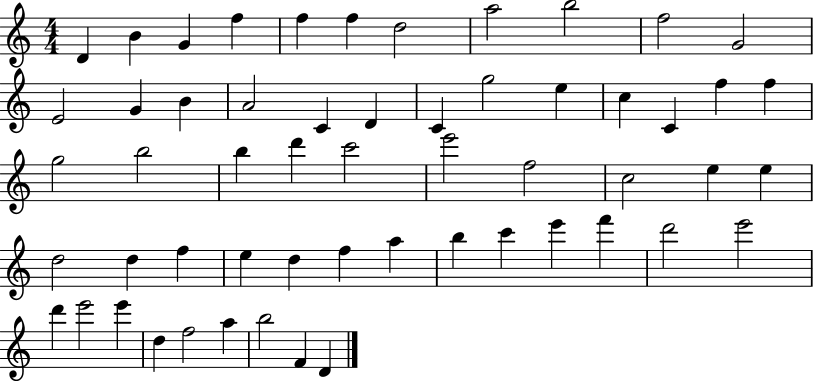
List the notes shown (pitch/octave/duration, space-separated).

D4/q B4/q G4/q F5/q F5/q F5/q D5/h A5/h B5/h F5/h G4/h E4/h G4/q B4/q A4/h C4/q D4/q C4/q G5/h E5/q C5/q C4/q F5/q F5/q G5/h B5/h B5/q D6/q C6/h E6/h F5/h C5/h E5/q E5/q D5/h D5/q F5/q E5/q D5/q F5/q A5/q B5/q C6/q E6/q F6/q D6/h E6/h D6/q E6/h E6/q D5/q F5/h A5/q B5/h F4/q D4/q